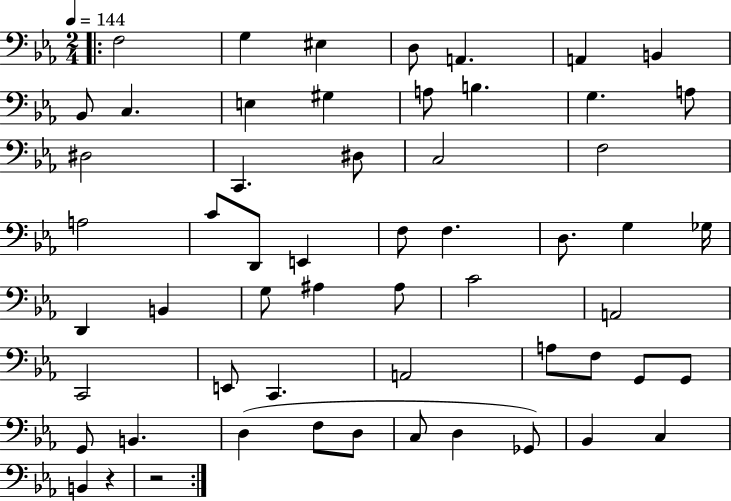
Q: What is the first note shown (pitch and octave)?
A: F3